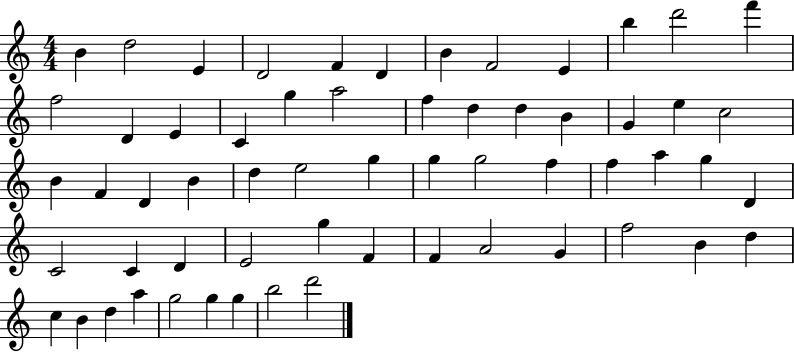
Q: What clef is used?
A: treble